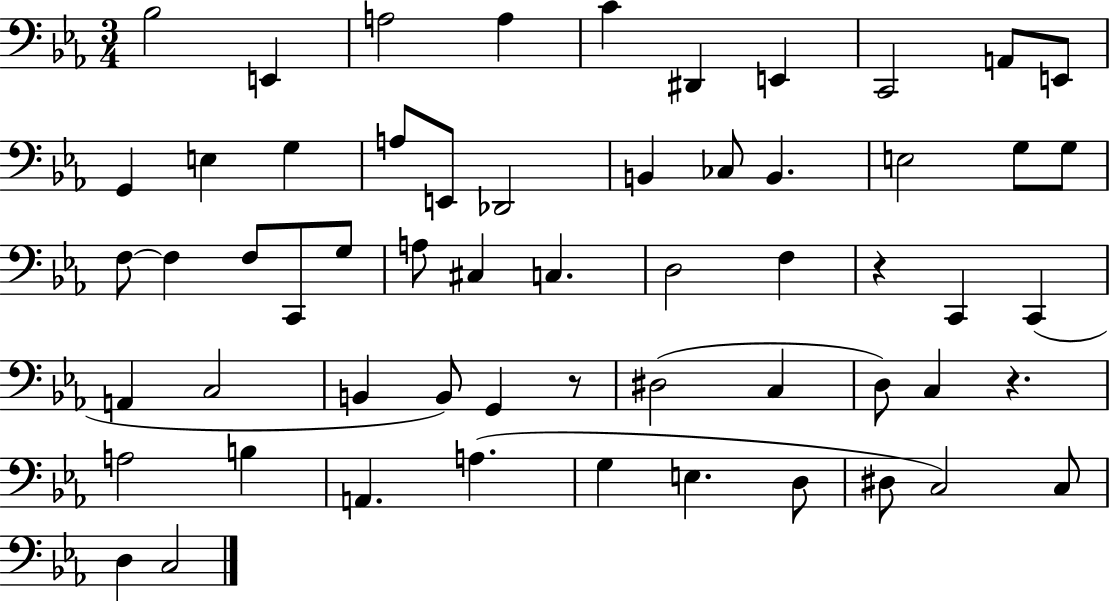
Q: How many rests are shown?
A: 3